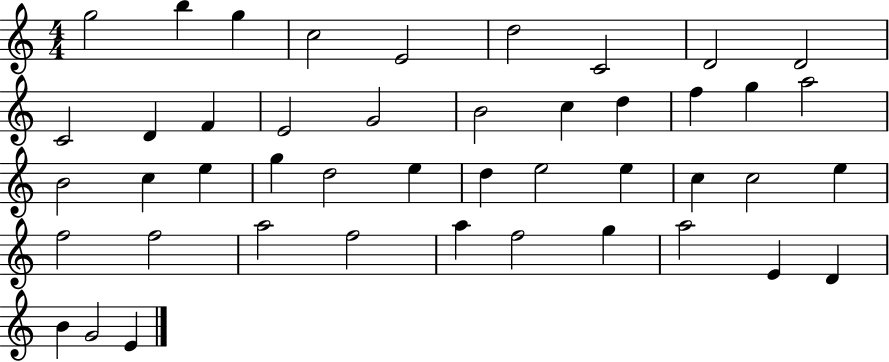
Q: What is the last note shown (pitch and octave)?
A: E4